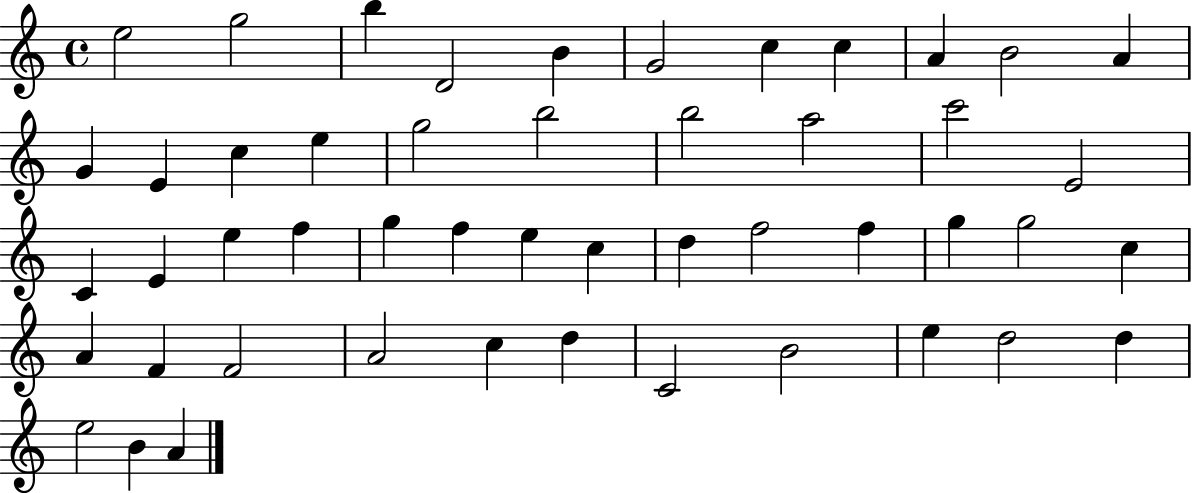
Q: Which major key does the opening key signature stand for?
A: C major